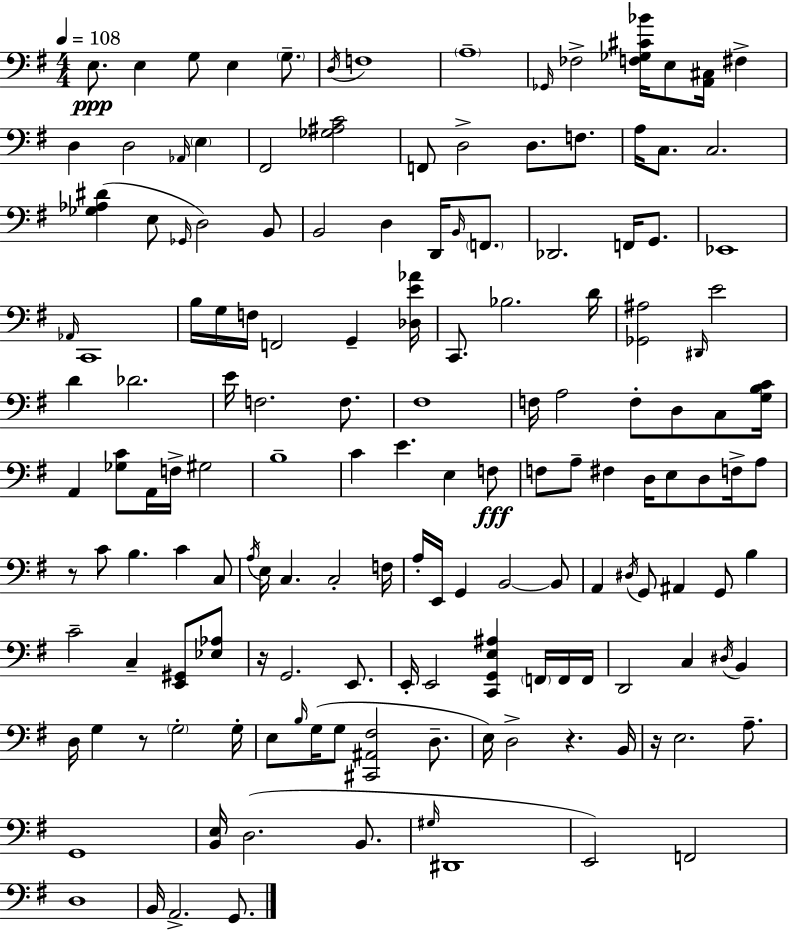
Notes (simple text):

E3/e. E3/q G3/e E3/q G3/e. {D3/s} F3/w A3/w {Gb2/s} Fb3/h [F3,Gb3,C#4,Bb4]/s E3/e [A2,C#3]/s F#3/q D3/q D3/h {Ab2/s} E3/q F#2/h [Gb3,A#3,C4]/h F2/e D3/h D3/e. F3/e. A3/s C3/e. C3/h. [Gb3,Ab3,D#4]/q E3/e {Gb2/s} D3/h B2/e B2/h D3/q D2/s {B2/s} F2/e. Db2/h. F2/s G2/e. Eb2/w {Ab2/s} C2/w B3/s G3/s F3/s F2/h G2/q [Db3,E4,Ab4]/s C2/e. Bb3/h. D4/s [Gb2,A#3]/h {D#2/s} E4/h D4/q Db4/h. E4/s F3/h. F3/e. F#3/w F3/s A3/h F3/e D3/e C3/e [G3,B3,C4]/s A2/q [Gb3,C4]/e A2/s F3/s G#3/h B3/w C4/q E4/q. E3/q F3/e F3/e A3/e F#3/q D3/s E3/e D3/e F3/s A3/e R/e C4/e B3/q. C4/q C3/e {A3/s} E3/s C3/q. C3/h F3/s A3/s E2/s G2/q B2/h B2/e A2/q {D#3/s} G2/e A#2/q G2/e B3/q C4/h C3/q [E2,G#2]/e [Eb3,Ab3]/e R/s G2/h. E2/e. E2/s E2/h [C2,G2,E3,A#3]/q F2/s F2/s F2/s D2/h C3/q {D#3/s} B2/q D3/s G3/q R/e G3/h G3/s E3/e {B3/s} G3/s G3/e [C#2,A#2,F#3]/h D3/e. E3/s D3/h R/q. B2/s R/s E3/h. A3/e. G2/w [B2,E3]/s D3/h. B2/e. {G#3/s} D#2/w E2/h F2/h D3/w B2/s A2/h. G2/e.